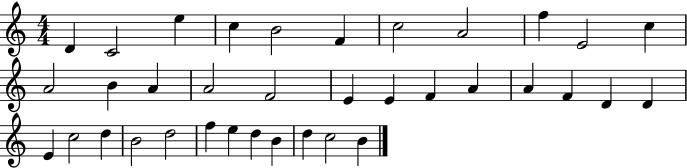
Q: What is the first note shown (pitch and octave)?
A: D4